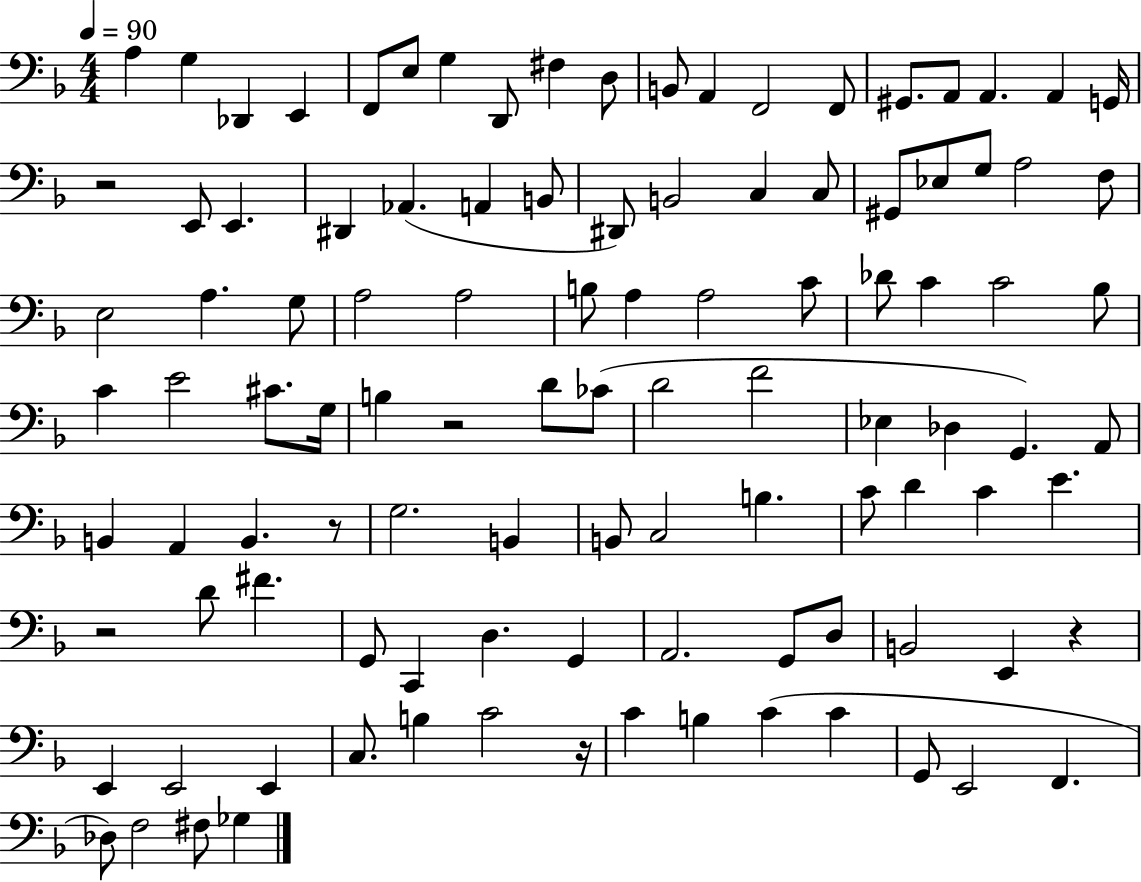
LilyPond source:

{
  \clef bass
  \numericTimeSignature
  \time 4/4
  \key f \major
  \tempo 4 = 90
  a4 g4 des,4 e,4 | f,8 e8 g4 d,8 fis4 d8 | b,8 a,4 f,2 f,8 | gis,8. a,8 a,4. a,4 g,16 | \break r2 e,8 e,4. | dis,4 aes,4.( a,4 b,8 | dis,8) b,2 c4 c8 | gis,8 ees8 g8 a2 f8 | \break e2 a4. g8 | a2 a2 | b8 a4 a2 c'8 | des'8 c'4 c'2 bes8 | \break c'4 e'2 cis'8. g16 | b4 r2 d'8 ces'8( | d'2 f'2 | ees4 des4 g,4.) a,8 | \break b,4 a,4 b,4. r8 | g2. b,4 | b,8 c2 b4. | c'8 d'4 c'4 e'4. | \break r2 d'8 fis'4. | g,8 c,4 d4. g,4 | a,2. g,8 d8 | b,2 e,4 r4 | \break e,4 e,2 e,4 | c8. b4 c'2 r16 | c'4 b4 c'4( c'4 | g,8 e,2 f,4. | \break des8) f2 fis8 ges4 | \bar "|."
}